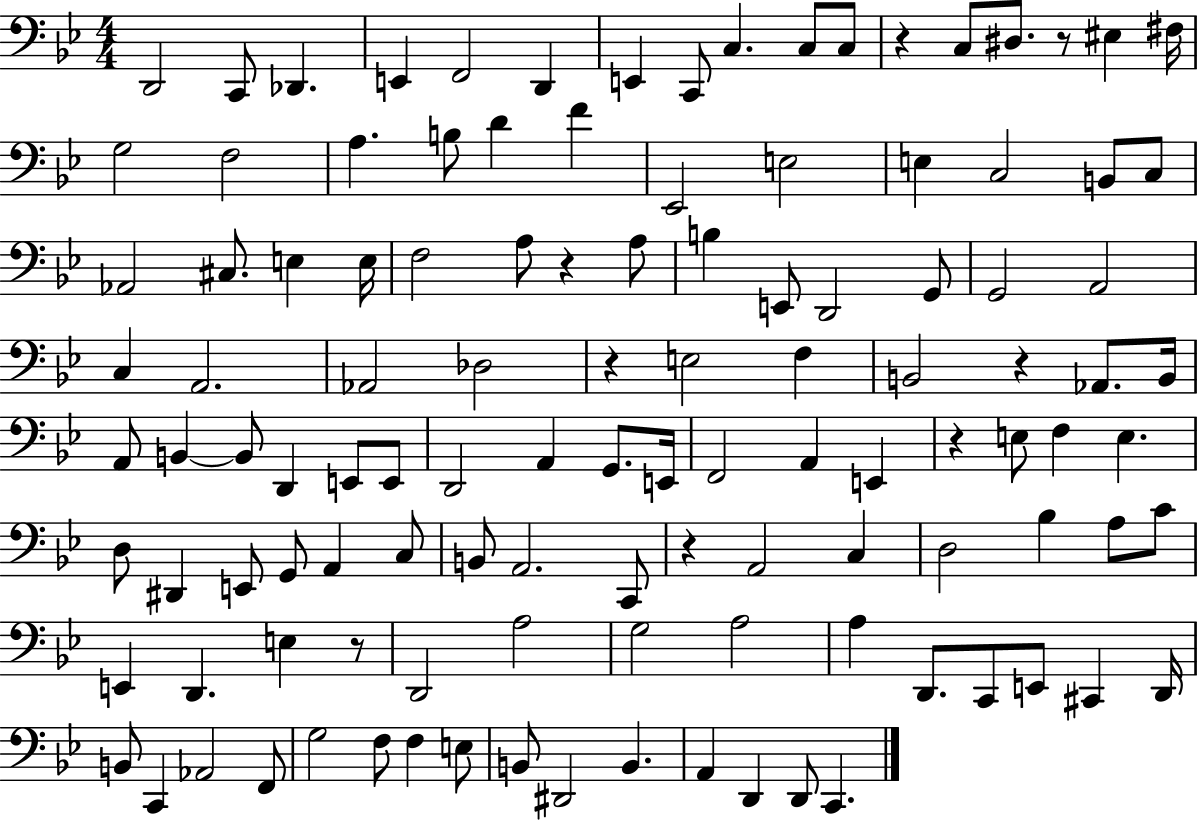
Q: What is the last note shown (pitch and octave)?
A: C2